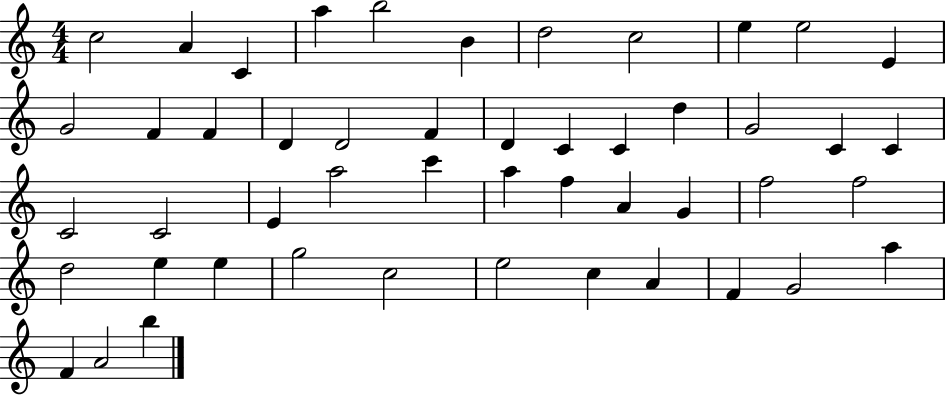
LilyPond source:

{
  \clef treble
  \numericTimeSignature
  \time 4/4
  \key c \major
  c''2 a'4 c'4 | a''4 b''2 b'4 | d''2 c''2 | e''4 e''2 e'4 | \break g'2 f'4 f'4 | d'4 d'2 f'4 | d'4 c'4 c'4 d''4 | g'2 c'4 c'4 | \break c'2 c'2 | e'4 a''2 c'''4 | a''4 f''4 a'4 g'4 | f''2 f''2 | \break d''2 e''4 e''4 | g''2 c''2 | e''2 c''4 a'4 | f'4 g'2 a''4 | \break f'4 a'2 b''4 | \bar "|."
}